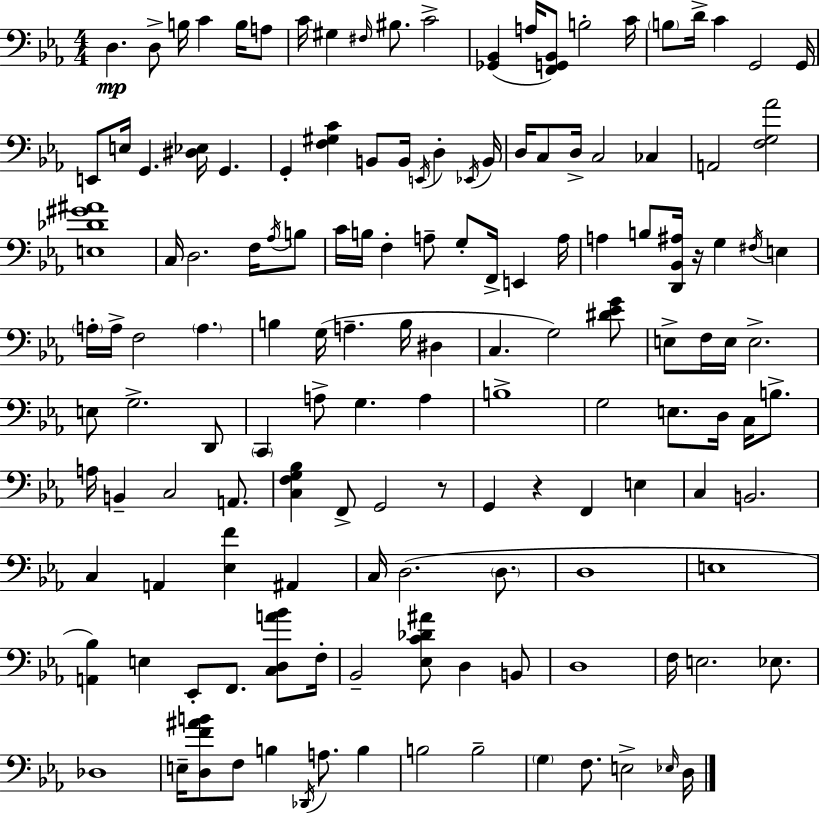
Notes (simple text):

D3/q. D3/e B3/s C4/q B3/s A3/e C4/s G#3/q {F#3/s} B#3/e. C4/h [Gb2,Bb2]/q A3/s [F2,G2,Bb2]/e B3/h C4/s B3/e D4/s C4/q G2/h G2/s E2/e E3/s G2/q. [D#3,Eb3]/s G2/q. G2/q [F3,G#3,C4]/q B2/e B2/s {E2/s} D3/q {Eb2/s} B2/s D3/s C3/e D3/s C3/h Cb3/q A2/h [F3,G3,Ab4]/h [E3,Db4,G#4,A#4]/w C3/s D3/h. F3/s {Ab3/s} B3/e C4/s B3/s F3/q A3/e G3/e F2/s E2/q A3/s A3/q B3/e [D2,Bb2,A#3]/s R/s G3/q {F#3/s} E3/q A3/s A3/s F3/h A3/q. B3/q G3/s A3/q. B3/s D#3/q C3/q. G3/h [D#4,Eb4,G4]/e E3/e F3/s E3/s E3/h. E3/e G3/h. D2/e C2/q A3/e G3/q. A3/q B3/w G3/h E3/e. D3/s C3/s B3/e. A3/s B2/q C3/h A2/e. [C3,F3,G3,Bb3]/q F2/e G2/h R/e G2/q R/q F2/q E3/q C3/q B2/h. C3/q A2/q [Eb3,F4]/q A#2/q C3/s D3/h. D3/e. D3/w E3/w [A2,Bb3]/q E3/q Eb2/e F2/e. [C3,D3,A4,Bb4]/e F3/s Bb2/h [Eb3,C4,Db4,A#4]/e D3/q B2/e D3/w F3/s E3/h. Eb3/e. Db3/w E3/s [D3,F4,A#4,B4]/e F3/e B3/q {Db2/s} A3/e. B3/q B3/h B3/h G3/q F3/e. E3/h {Eb3/s} D3/s